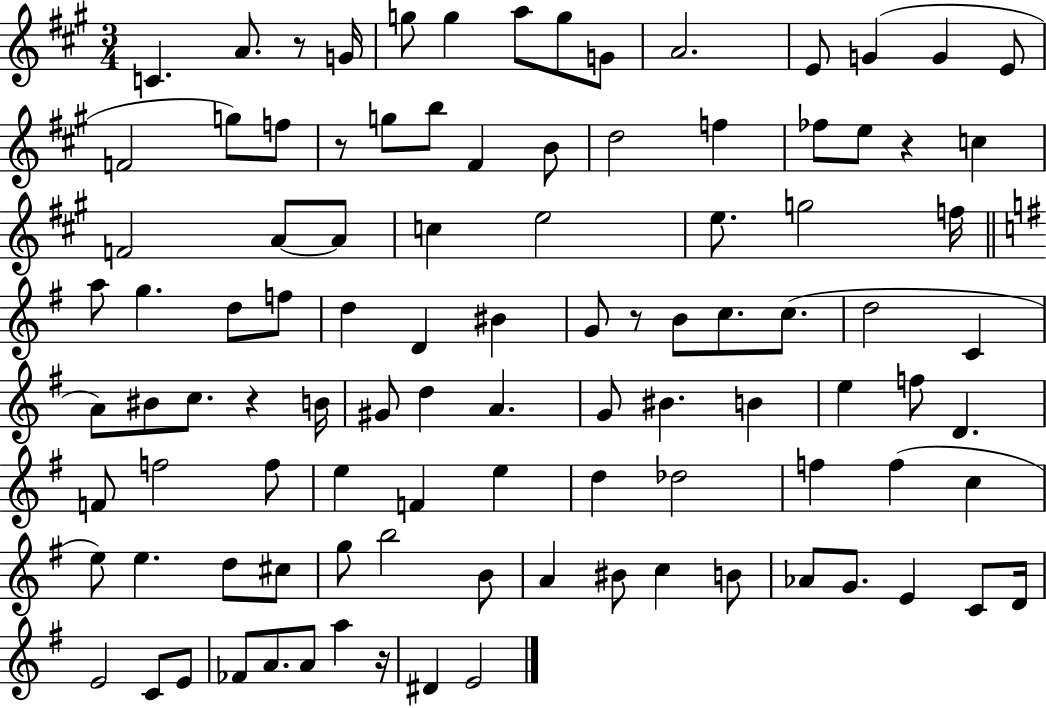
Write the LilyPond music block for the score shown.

{
  \clef treble
  \numericTimeSignature
  \time 3/4
  \key a \major
  c'4. a'8. r8 g'16 | g''8 g''4 a''8 g''8 g'8 | a'2. | e'8 g'4( g'4 e'8 | \break f'2 g''8) f''8 | r8 g''8 b''8 fis'4 b'8 | d''2 f''4 | fes''8 e''8 r4 c''4 | \break f'2 a'8~ a'8 | c''4 e''2 | e''8. g''2 f''16 | \bar "||" \break \key g \major a''8 g''4. d''8 f''8 | d''4 d'4 bis'4 | g'8 r8 b'8 c''8. c''8.( | d''2 c'4 | \break a'8) bis'8 c''8. r4 b'16 | gis'8 d''4 a'4. | g'8 bis'4. b'4 | e''4 f''8 d'4. | \break f'8 f''2 f''8 | e''4 f'4 e''4 | d''4 des''2 | f''4 f''4( c''4 | \break e''8) e''4. d''8 cis''8 | g''8 b''2 b'8 | a'4 bis'8 c''4 b'8 | aes'8 g'8. e'4 c'8 d'16 | \break e'2 c'8 e'8 | fes'8 a'8. a'8 a''4 r16 | dis'4 e'2 | \bar "|."
}